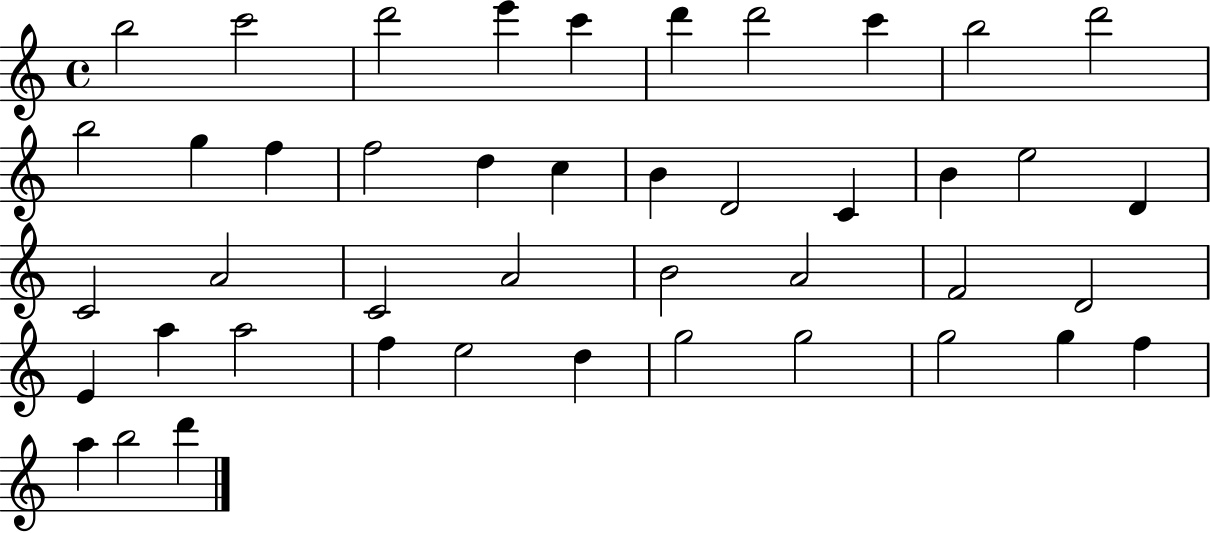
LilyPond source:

{
  \clef treble
  \time 4/4
  \defaultTimeSignature
  \key c \major
  b''2 c'''2 | d'''2 e'''4 c'''4 | d'''4 d'''2 c'''4 | b''2 d'''2 | \break b''2 g''4 f''4 | f''2 d''4 c''4 | b'4 d'2 c'4 | b'4 e''2 d'4 | \break c'2 a'2 | c'2 a'2 | b'2 a'2 | f'2 d'2 | \break e'4 a''4 a''2 | f''4 e''2 d''4 | g''2 g''2 | g''2 g''4 f''4 | \break a''4 b''2 d'''4 | \bar "|."
}